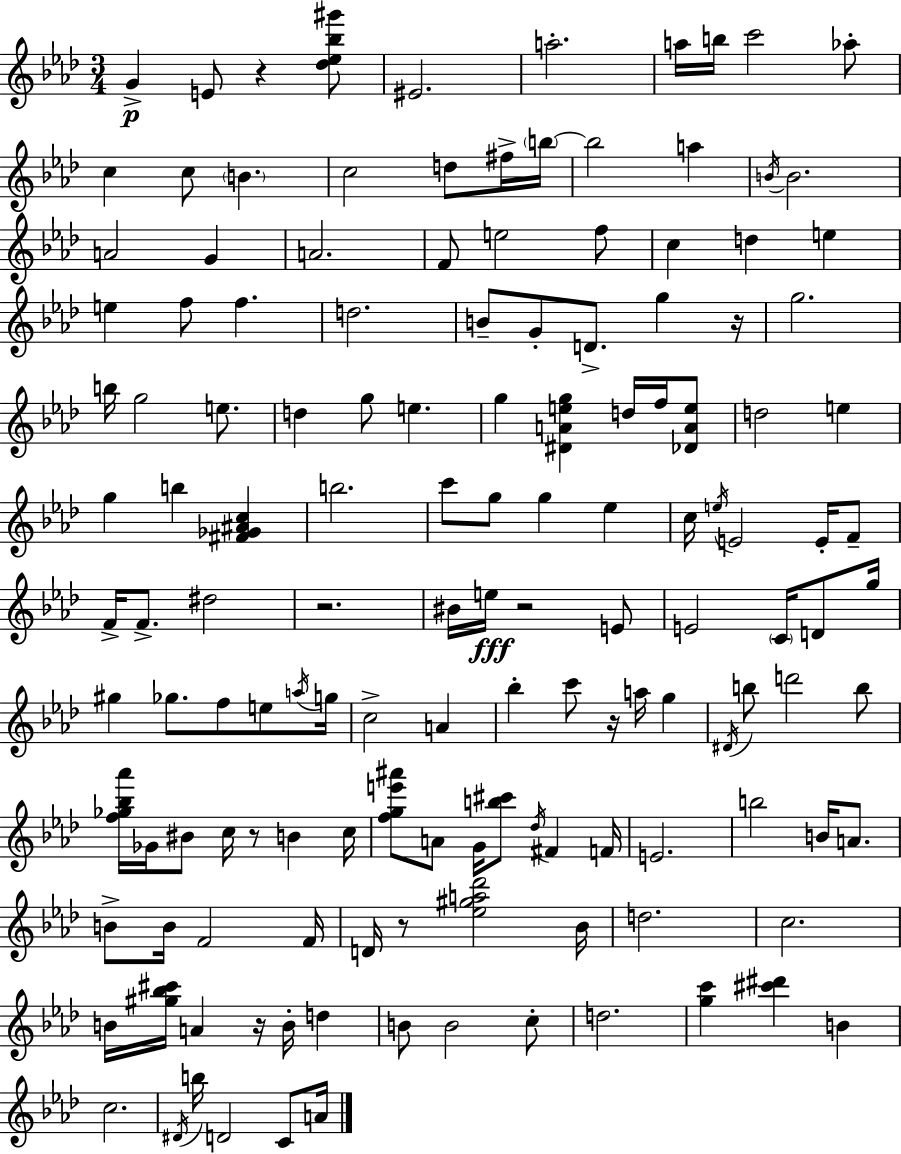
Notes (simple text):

G4/q E4/e R/q [Db5,Eb5,Bb5,G#6]/e E#4/h. A5/h. A5/s B5/s C6/h Ab5/e C5/q C5/e B4/q. C5/h D5/e F#5/s B5/s B5/h A5/q {B4/s} B4/h. A4/h G4/q A4/h. F4/e E5/h F5/e C5/q D5/q E5/q E5/q F5/e F5/q. D5/h. B4/e G4/e D4/e. G5/q R/s G5/h. B5/s G5/h E5/e. D5/q G5/e E5/q. G5/q [D#4,A4,E5,G5]/q D5/s F5/s [Db4,A4,E5]/e D5/h E5/q G5/q B5/q [F#4,Gb4,A#4,C5]/q B5/h. C6/e G5/e G5/q Eb5/q C5/s {E5/s} E4/h E4/s F4/e F4/s F4/e. D#5/h R/h. B#4/s E5/s R/h E4/e E4/h C4/s D4/e G5/s G#5/q Gb5/e. F5/e E5/e {A5/s} G5/s C5/h A4/q Bb5/q C6/e R/s A5/s G5/q {D#4/s} B5/e D6/h B5/e [F5,Gb5,Bb5,Ab6]/s Gb4/s B#4/e C5/s R/e B4/q C5/s [F5,G5,E6,A#6]/e A4/e G4/s [B5,C#6]/e {Db5/s} F#4/q F4/s E4/h. B5/h B4/s A4/e. B4/e B4/s F4/h F4/s D4/s R/e [Eb5,G#5,A5,Db6]/h Bb4/s D5/h. C5/h. B4/s [G#5,Bb5,C#6]/s A4/q R/s B4/s D5/q B4/e B4/h C5/e D5/h. [G5,C6]/q [C#6,D#6]/q B4/q C5/h. {D#4/s} B5/s D4/h C4/e A4/s